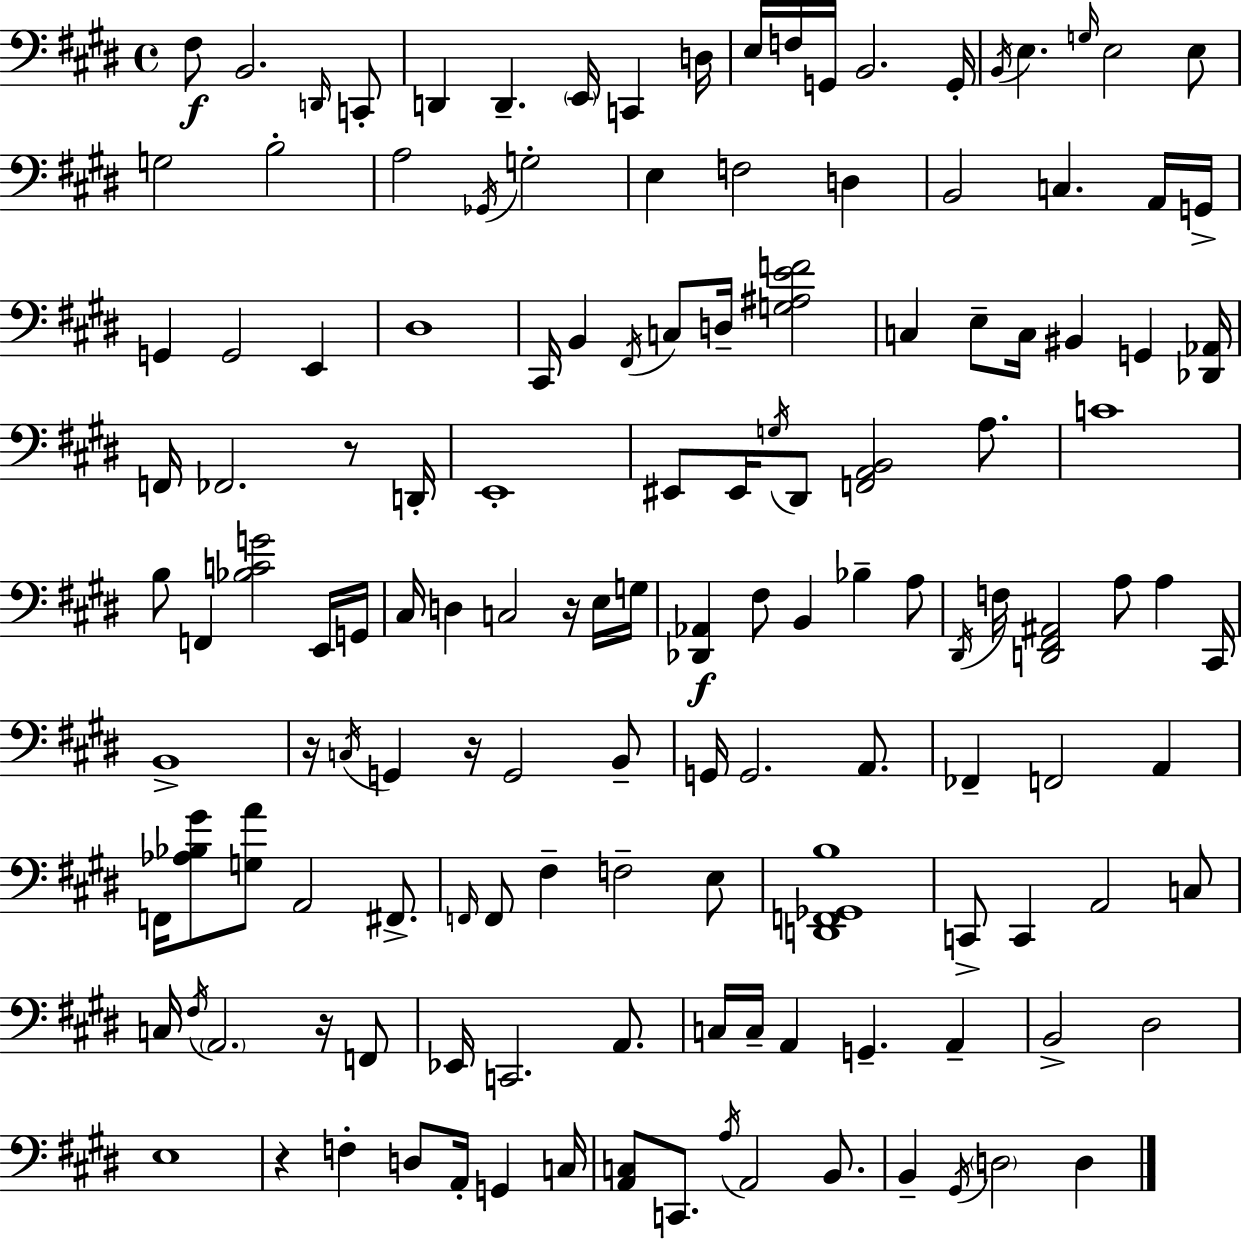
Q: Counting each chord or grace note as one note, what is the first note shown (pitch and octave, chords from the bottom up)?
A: F#3